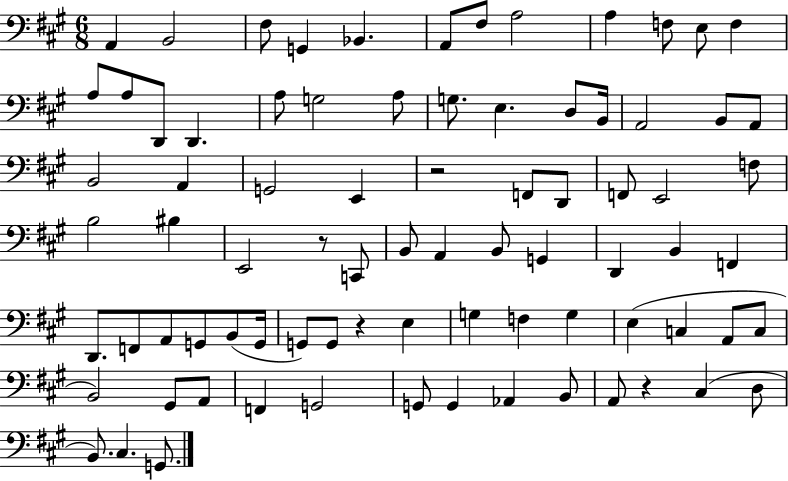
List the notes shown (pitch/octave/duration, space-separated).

A2/q B2/h F#3/e G2/q Bb2/q. A2/e F#3/e A3/h A3/q F3/e E3/e F3/q A3/e A3/e D2/e D2/q. A3/e G3/h A3/e G3/e. E3/q. D3/e B2/s A2/h B2/e A2/e B2/h A2/q G2/h E2/q R/h F2/e D2/e F2/e E2/h F3/e B3/h B#3/q E2/h R/e C2/e B2/e A2/q B2/e G2/q D2/q B2/q F2/q D2/e. F2/e A2/e G2/e B2/e G2/s G2/e G2/e R/q E3/q G3/q F3/q G3/q E3/q C3/q A2/e C3/e B2/h G#2/e A2/e F2/q G2/h G2/e G2/q Ab2/q B2/e A2/e R/q C#3/q D3/e B2/e. C#3/q. G2/e.